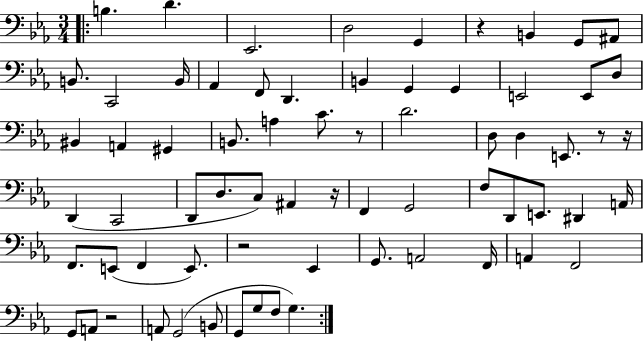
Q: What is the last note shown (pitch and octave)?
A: G3